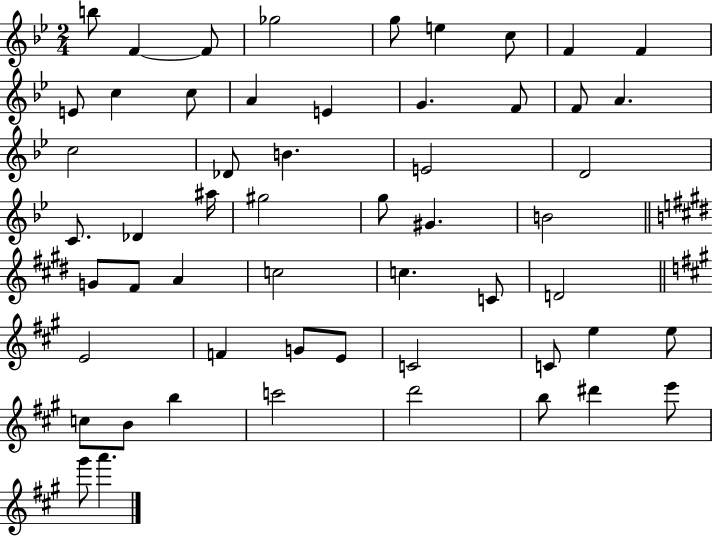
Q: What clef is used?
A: treble